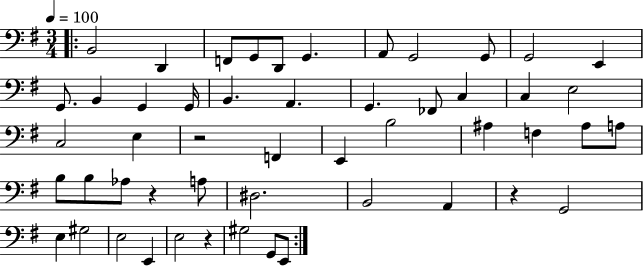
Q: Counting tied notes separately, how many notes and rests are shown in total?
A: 51